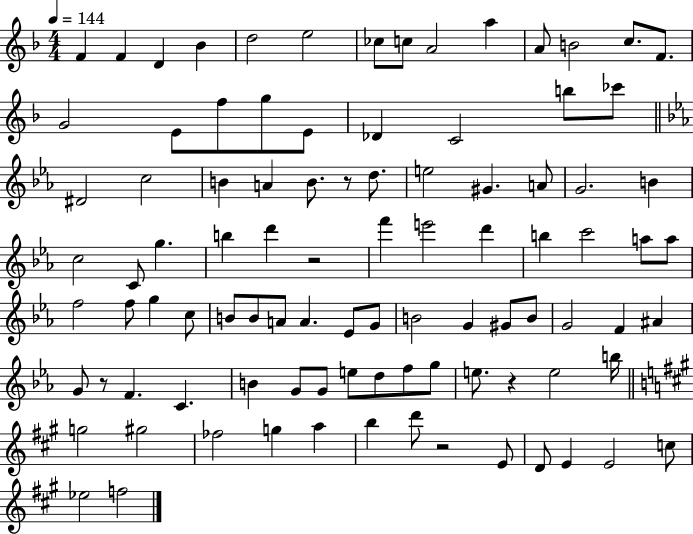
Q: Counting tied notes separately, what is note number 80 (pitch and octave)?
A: G5